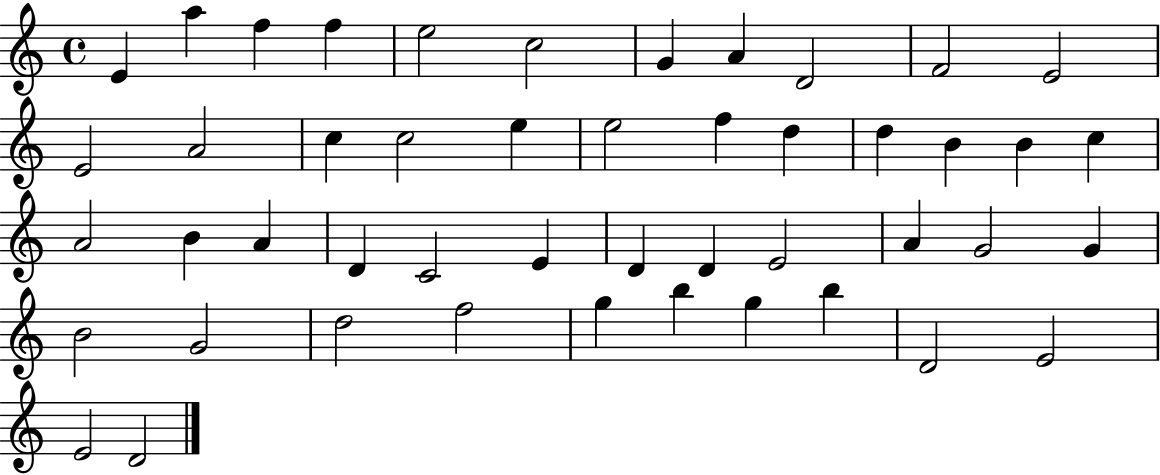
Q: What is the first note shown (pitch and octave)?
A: E4